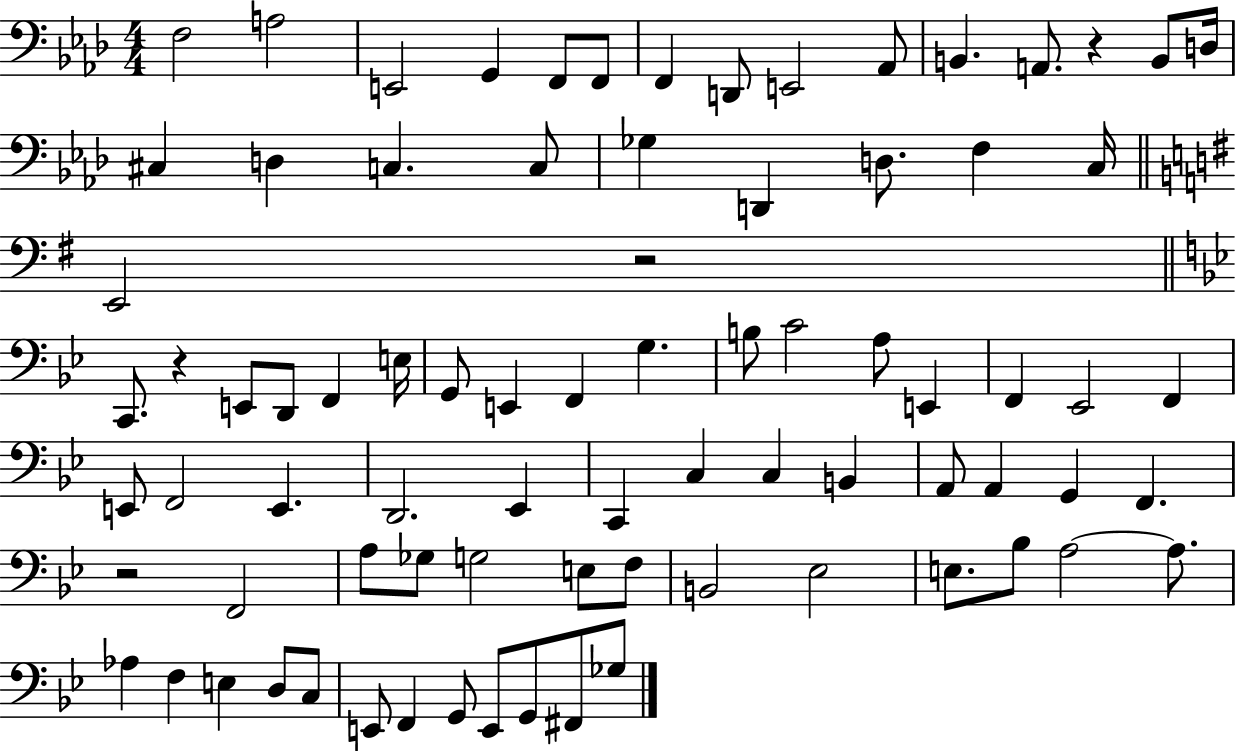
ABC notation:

X:1
T:
M:4/4
L:1/8
K:Ab clef=bass
F,4 =A,4 | =E,,4 G,,2 F,, F,, | F,,2 =D,, =E,,4 A,, | =B,,3 =A,,3/2 z2 =B,, =D,/2 |
^C,2 =D,2 =C,3 =C, | _G,2 =D,,2 =D,3/2 F,2 C,/2 ||
K:Em clef=bass
E,,4 z4 ||
K:Gm clef=bass
C,,3/2 z2 =E,, D,, F,,2 =E,/2 | G,, =E,,2 F,,2 G,3 | =B, C4 A, =E,,2 | F,,2 E,,4 F,,2 |
=E,, F,,4 =E,,3 | D,,6 E,,2 | C,,2 C,2 C,2 =B,,2 | A,, A,,2 G,,2 F,,3 |
z4 F,,4 | A, _G, =G,4 =E, F, | =B,,4 E,4 | =E,3/2 B, A,4- A,3/2 |
_A,2 F,2 =E,2 D, C, | =E,, F,,2 G,, =E,, G,, ^F,, _G, |]